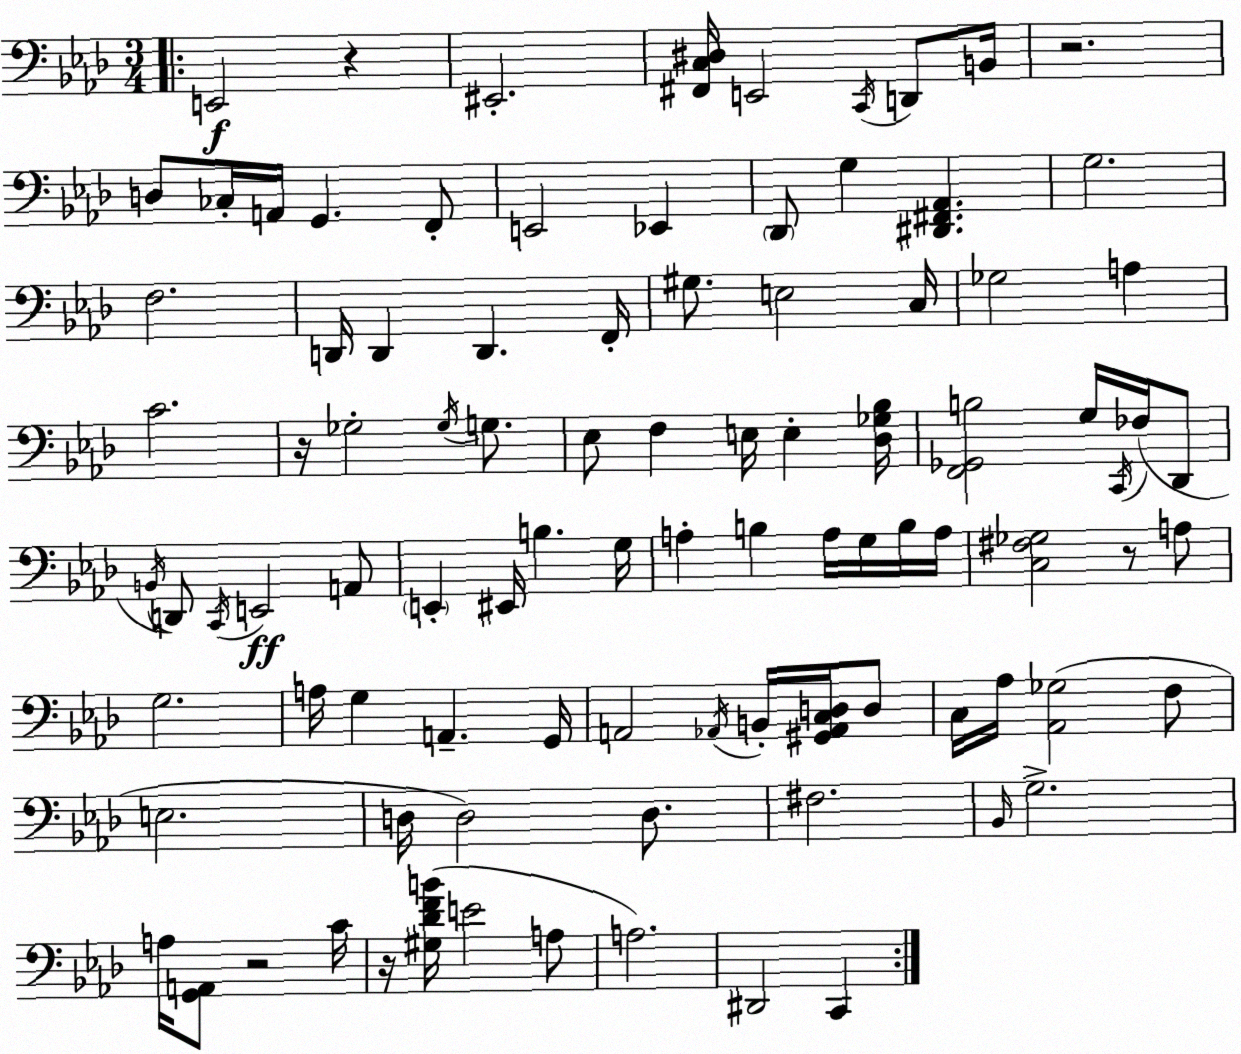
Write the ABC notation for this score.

X:1
T:
M:3/4
L:1/8
K:Ab clef=bass
|: !f!=E,,4 z2 | .^E,,6 | [^F,,C,^D,]/2 =E,,4 {/C,,/2} =D,, =B,,/2 | z6 |
=D, ._C,/2 =A,,/2 G,,3 .F,, | =E,,4 _E,,2 | D,, G,2 [^D,,^F,,A,,]3 | G,6 |
F,6 | =D,,/2 =D,,2 =D,,3 .F,,/2 | ^G,3/2 =E,4 C,/2 | _G,4 =A,2 |
C6 | z/2 ._G,4 {/_G,/2} =G,3/2 | E, F,2 =E,/2 .=E,2 [D,_G,B,]/2 | [F,,_G,,=B,]4 =G,/2 {/C,,/2} (_F,/2 D,, |
{/=B,,/2} =D,,) {/C,,/2} !ff!=E,,4 =A,, | .=E,,2 ^E,,/2 =B,3 G,/2 | .=A,2 =B,2 =A,/2 G,/2 =B,/2 =A,/2 | [C,^F,_G,]4 z =A, |
G,6 | =A,/2 G,2 !tenuto!=A,,3 G,,/2 | =A,,4 {/_A,,/2} .=B,,/2 [^G,,_A,,C,=D,]/2 =D, | C,/2 A,/2 ([A,,_G,]4 F, |
=E,6 | =D,/2 =D,4) =D,3/2 | ^F,6 | {B,,/2} !accent!G,6 |
=A,/2 [G,,=A,,] z4 C/2 | z/2 ([^G,DF=B]/2 =E4 =A, | =A,6) | ^D,,4 C,,2 :|